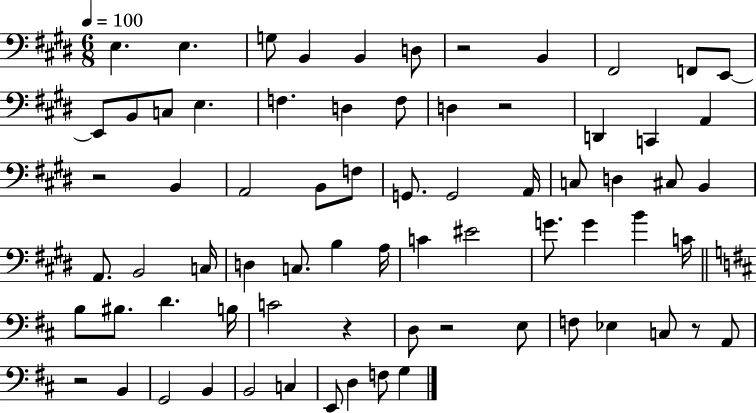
E3/q. E3/q. G3/e B2/q B2/q D3/e R/h B2/q F#2/h F2/e E2/e E2/e B2/e C3/e E3/q. F3/q. D3/q F3/e D3/q R/h D2/q C2/q A2/q R/h B2/q A2/h B2/e F3/e G2/e. G2/h A2/s C3/e D3/q C#3/e B2/q A2/e. B2/h C3/s D3/q C3/e. B3/q A3/s C4/q E#4/h G4/e. G4/q B4/q C4/s B3/e B#3/e. D4/q. B3/s C4/h R/q D3/e R/h E3/e F3/e Eb3/q C3/e R/e A2/e R/h B2/q G2/h B2/q B2/h C3/q E2/e D3/q F3/e G3/q